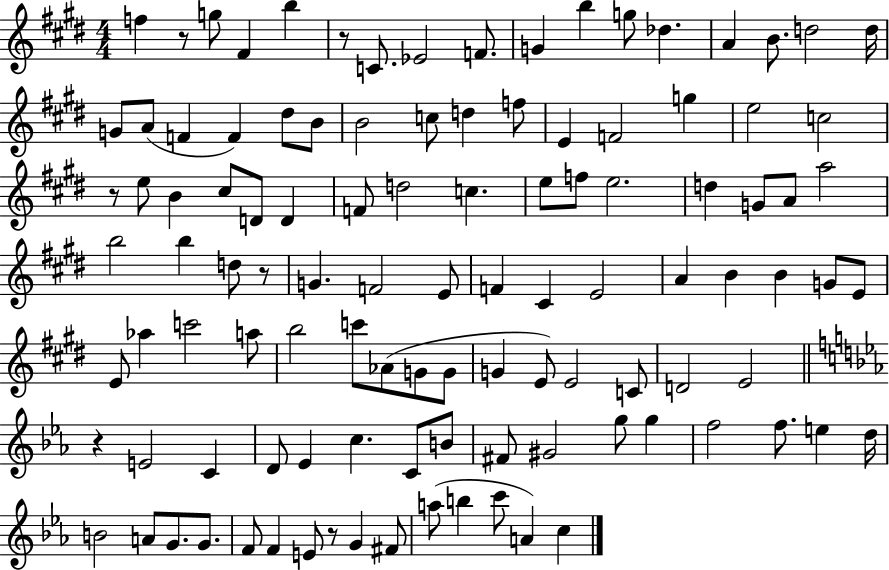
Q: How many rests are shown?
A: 6